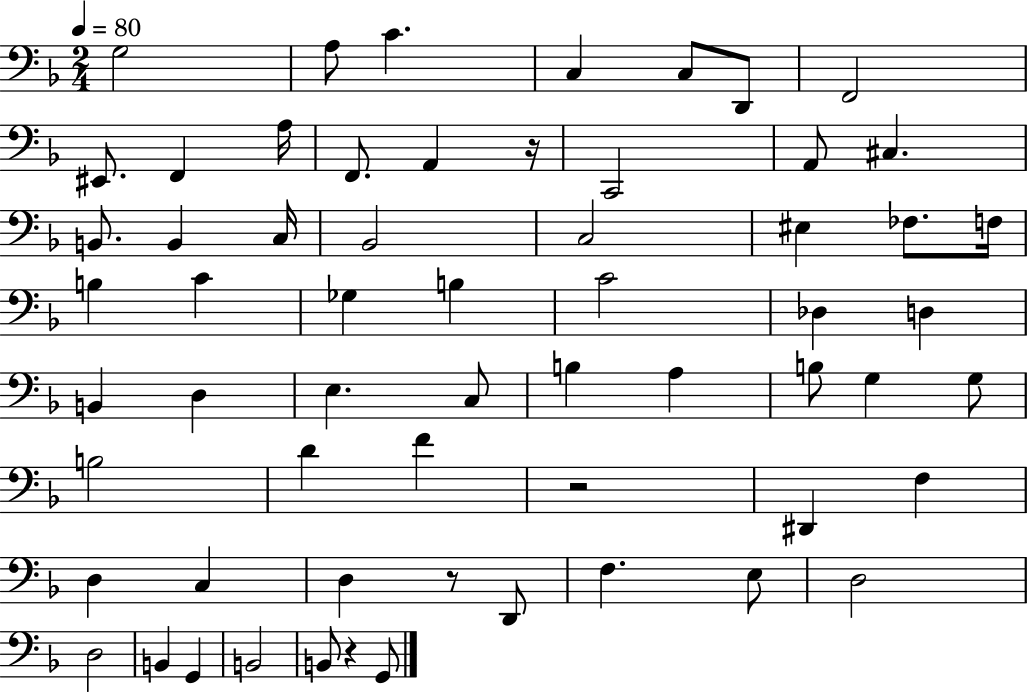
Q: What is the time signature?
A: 2/4